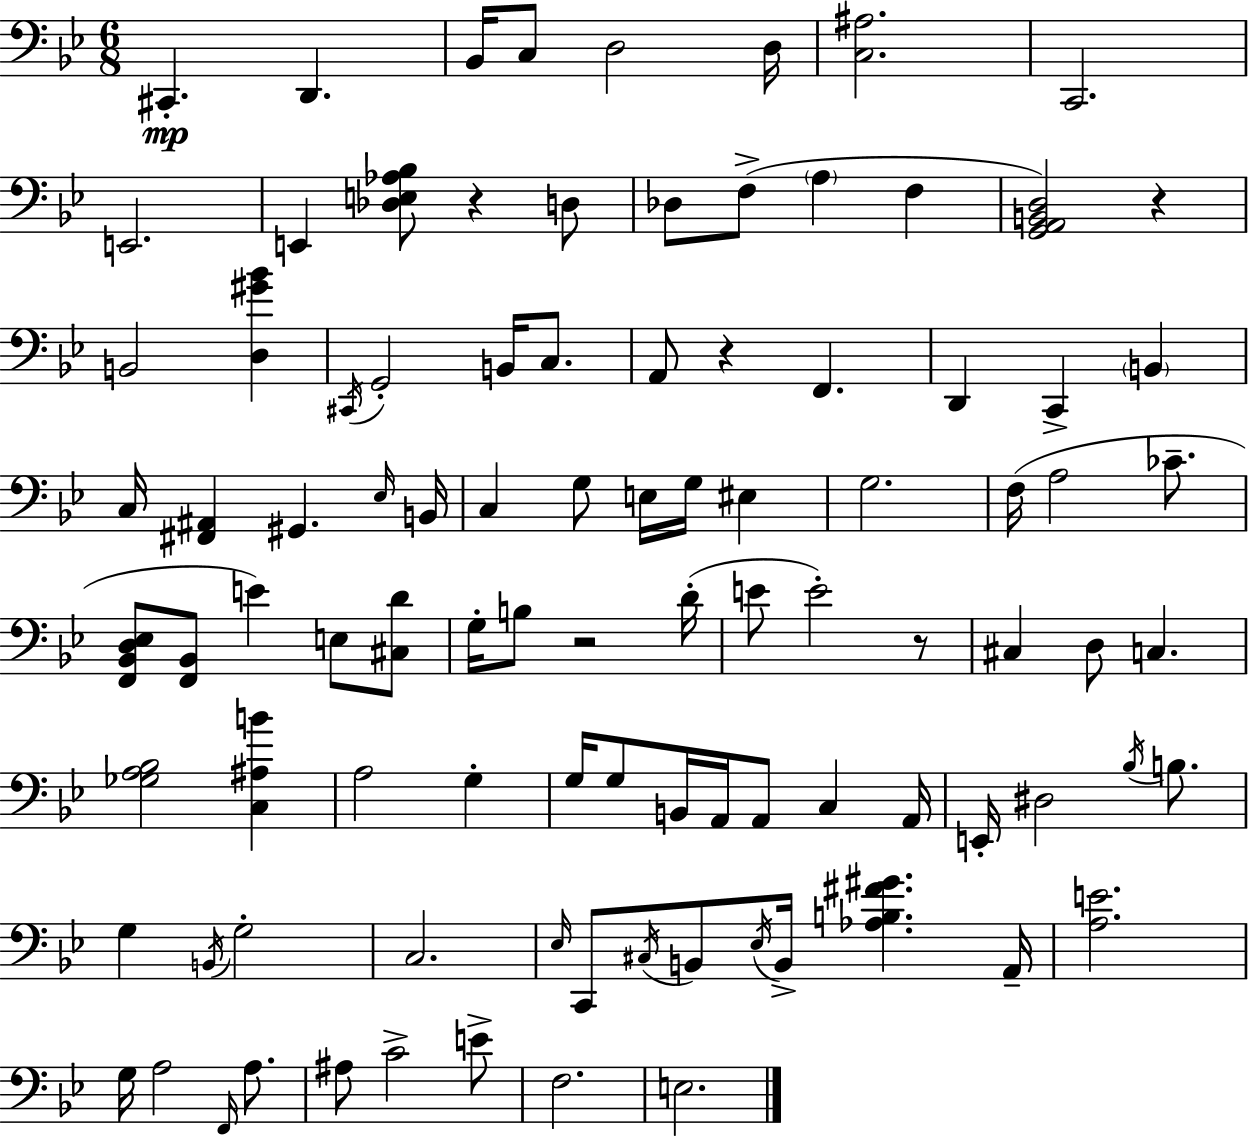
X:1
T:
M:6/8
L:1/8
K:Bb clef=bass
!mp!.^C,,3 D,,3 | B,,/2 C, D,4 D,/2 | [C,^A,]6 | C,,6 |
=E,,6 | =E,,2 [_D,=E,_A,B,] z2 =D, | _D, (!accent!F, A,2 F,2 | [G,,A,,=B,,D,]4) z2 |
=B,,4 [D,^G_B]2 | {/^C,,/2} .G,,4 =B,,/2 =C,3/2 | A,, z2 F,,3 | D,,2 !accent!C,,2 =B,,2 |
C,/2 [^F,,^A,,]2 ^G,,3 {E,/2} =B,,/2 | C,2 G, =E,/2 G,/2 ^E,2 | G,6 | (F,/2 A,4 !tenuto!_C3/2 |
[F,,B,,D,E,] [F,,B,,] =E2) =E, [^C,D] | .G,/2 =B, z4 (.D/2 | =E .=E4) z | ^C,2 D, =C,3 |
[_G,A,B,]4 [C,^A,=B]2 | A,4 .G,2 | G,/2 G, =B,,/2 A,,/2 A,, C,2 A,,/2 | .=E,,/2 ^D,4 {/B,/2} =B,3/2 |
G,2 {/=B,,/2} .G,4 | C,6 | {E,/2} C,, {/^C,/2} =B,, {/E,/2} !accent!=B,,/2 [_A,=B,^F^G]3 !tenuto!=A,,/2 | [A,=E]6 |
G,/2 A,4 {F,,/2} A,3/2 | ^A, !accent!C4 !accent!=E | F,6 | =E,6 |]